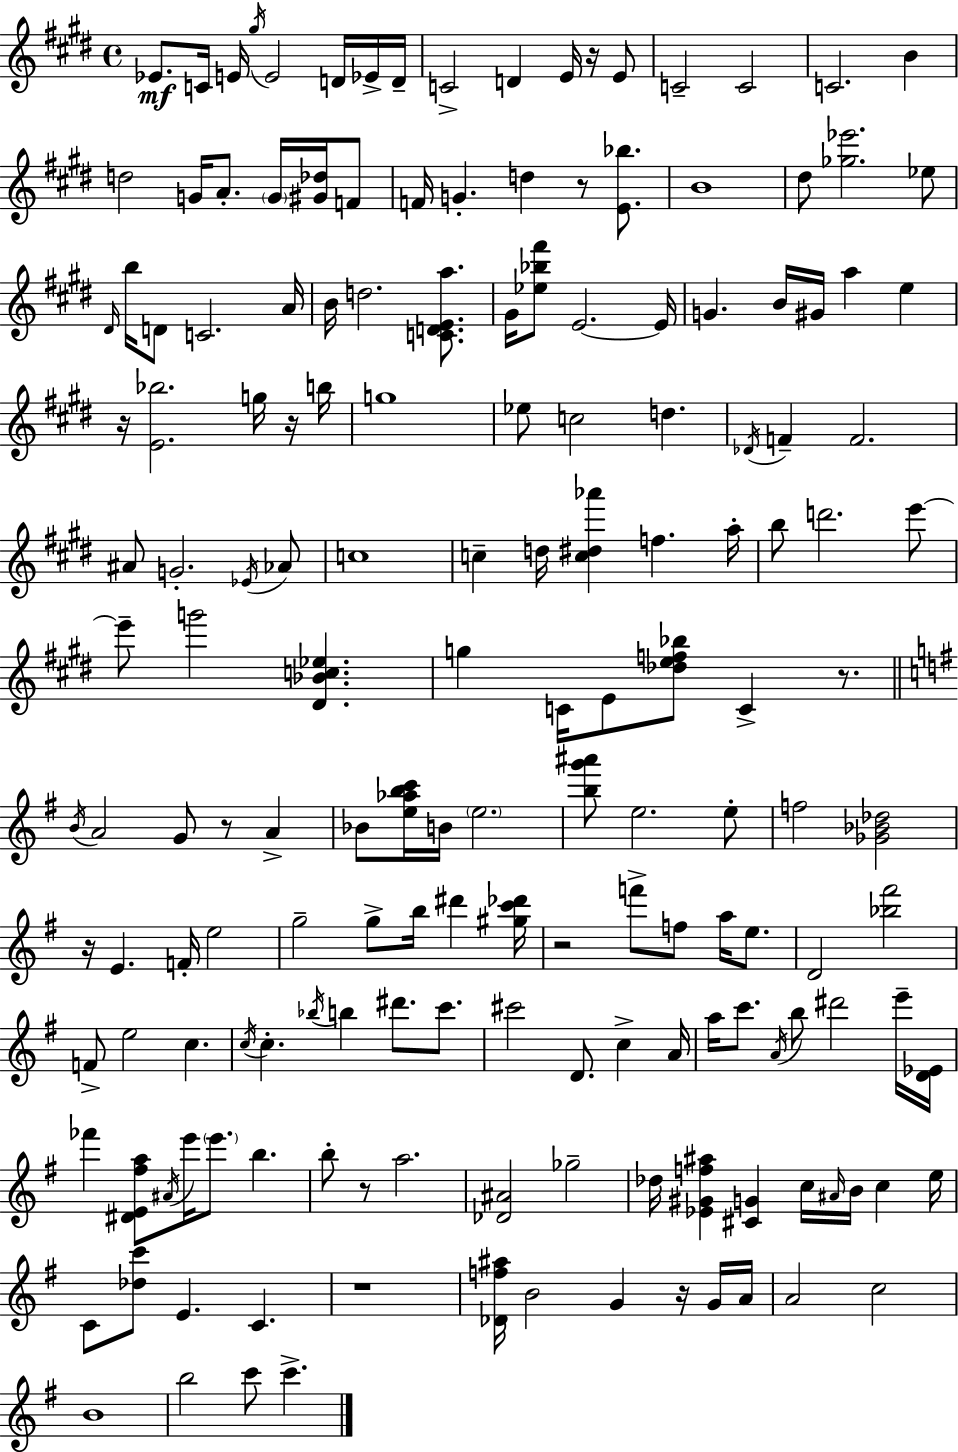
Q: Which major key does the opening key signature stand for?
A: E major